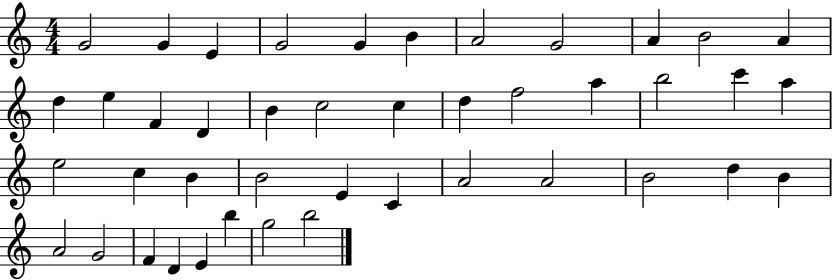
X:1
T:
M:4/4
L:1/8
K:C
G4 G2 E2 | G4 G2 B2 | A4 G4 | A2 B4 A2 |
d2 e2 F2 D2 | B2 c4 c2 | d2 f4 a2 | b4 c'2 a2 |
e4 c2 B2 | B4 E2 C2 | A4 A4 | B4 d2 B2 |
A4 G4 | F2 D2 E2 b2 | g4 b4 |]